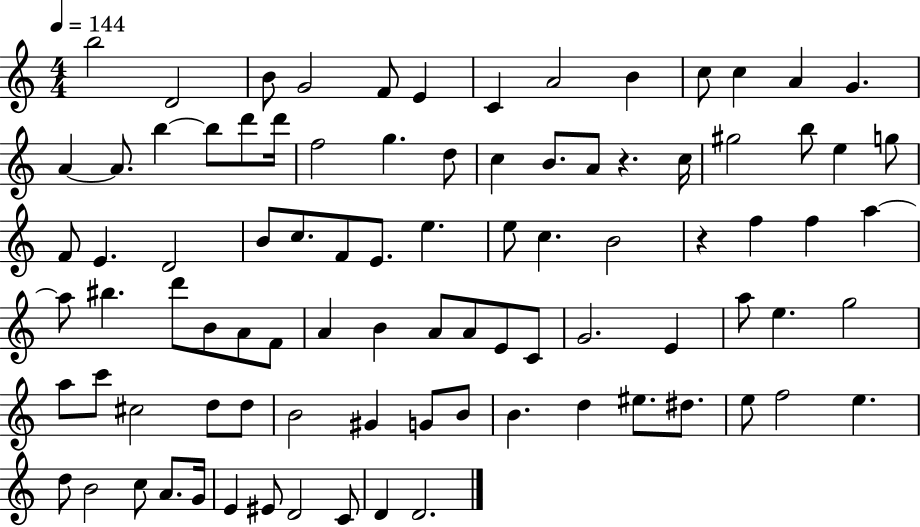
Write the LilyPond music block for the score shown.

{
  \clef treble
  \numericTimeSignature
  \time 4/4
  \key c \major
  \tempo 4 = 144
  b''2 d'2 | b'8 g'2 f'8 e'4 | c'4 a'2 b'4 | c''8 c''4 a'4 g'4. | \break a'4~ a'8. b''4~ b''8 d'''8 d'''16 | f''2 g''4. d''8 | c''4 b'8. a'8 r4. c''16 | gis''2 b''8 e''4 g''8 | \break f'8 e'4. d'2 | b'8 c''8. f'8 e'8. e''4. | e''8 c''4. b'2 | r4 f''4 f''4 a''4~ | \break a''8 bis''4. d'''8 b'8 a'8 f'8 | a'4 b'4 a'8 a'8 e'8 c'8 | g'2. e'4 | a''8 e''4. g''2 | \break a''8 c'''8 cis''2 d''8 d''8 | b'2 gis'4 g'8 b'8 | b'4. d''4 eis''8. dis''8. | e''8 f''2 e''4. | \break d''8 b'2 c''8 a'8. g'16 | e'4 eis'8 d'2 c'8 | d'4 d'2. | \bar "|."
}